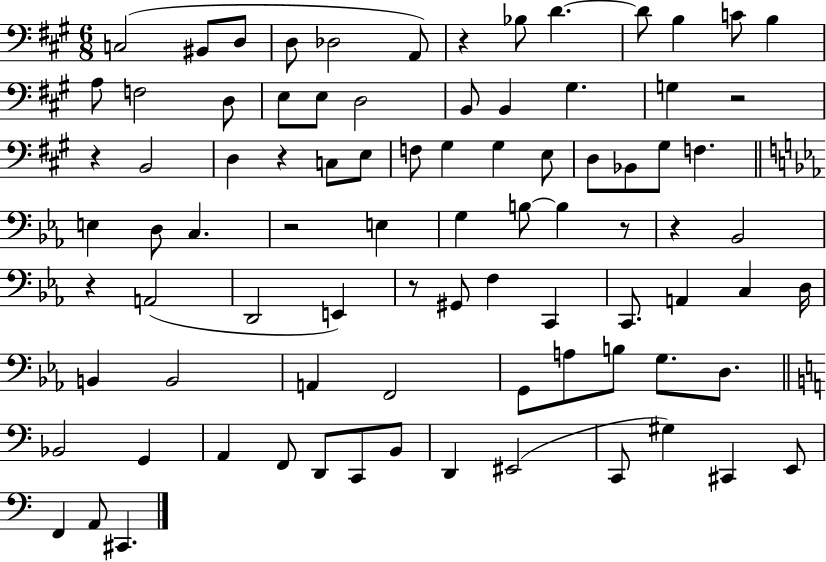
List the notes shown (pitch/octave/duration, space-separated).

C3/h B#2/e D3/e D3/e Db3/h A2/e R/q Bb3/e D4/q. D4/e B3/q C4/e B3/q A3/e F3/h D3/e E3/e E3/e D3/h B2/e B2/q G#3/q. G3/q R/h R/q B2/h D3/q R/q C3/e E3/e F3/e G#3/q G#3/q E3/e D3/e Bb2/e G#3/e F3/q. E3/q D3/e C3/q. R/h E3/q G3/q B3/e B3/q R/e R/q Bb2/h R/q A2/h D2/h E2/q R/e G#2/e F3/q C2/q C2/e. A2/q C3/q D3/s B2/q B2/h A2/q F2/h G2/e A3/e B3/e G3/e. D3/e. Bb2/h G2/q A2/q F2/e D2/e C2/e B2/e D2/q E#2/h C2/e G#3/q C#2/q E2/e F2/q A2/e C#2/q.